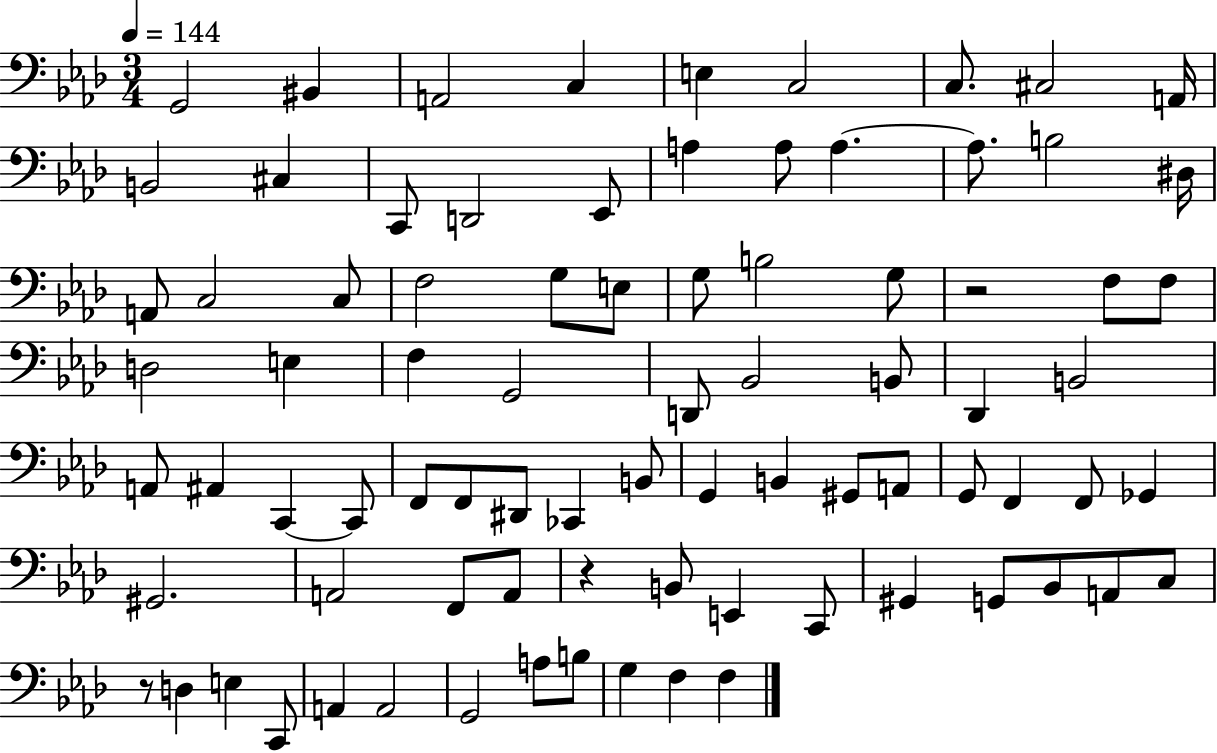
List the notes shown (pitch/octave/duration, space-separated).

G2/h B#2/q A2/h C3/q E3/q C3/h C3/e. C#3/h A2/s B2/h C#3/q C2/e D2/h Eb2/e A3/q A3/e A3/q. A3/e. B3/h D#3/s A2/e C3/h C3/e F3/h G3/e E3/e G3/e B3/h G3/e R/h F3/e F3/e D3/h E3/q F3/q G2/h D2/e Bb2/h B2/e Db2/q B2/h A2/e A#2/q C2/q C2/e F2/e F2/e D#2/e Cb2/q B2/e G2/q B2/q G#2/e A2/e G2/e F2/q F2/e Gb2/q G#2/h. A2/h F2/e A2/e R/q B2/e E2/q C2/e G#2/q G2/e Bb2/e A2/e C3/e R/e D3/q E3/q C2/e A2/q A2/h G2/h A3/e B3/e G3/q F3/q F3/q